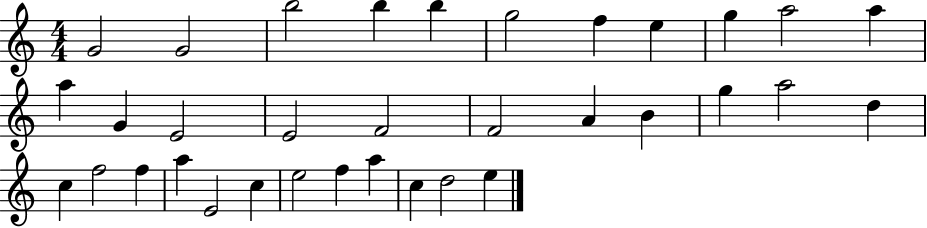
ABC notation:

X:1
T:
M:4/4
L:1/8
K:C
G4 G4 | b4 b2 b2 | g4 f2 e2 | g2 a4 a2 |
a2 G2 E4 | E4 F4 | F4 A2 B2 | g2 a4 d2 |
c2 f4 f2 | a2 E4 c2 | e4 f2 a2 | c2 d4 e2 |]